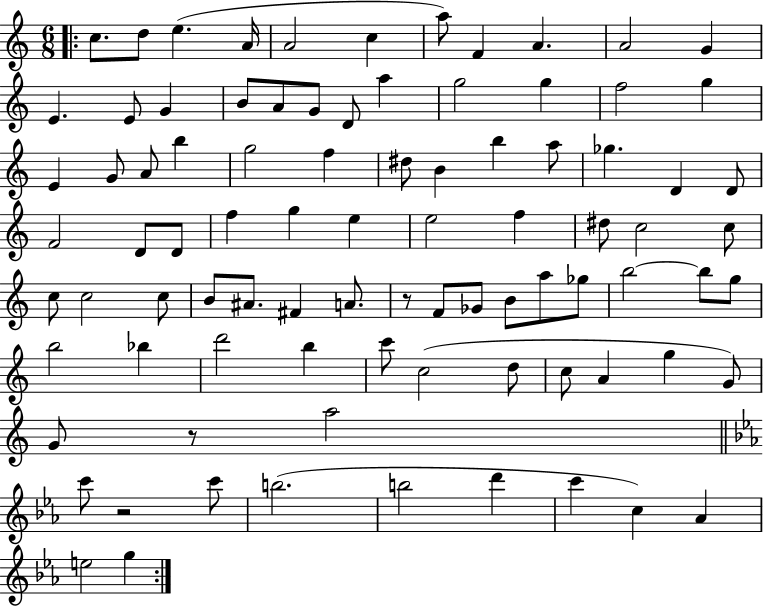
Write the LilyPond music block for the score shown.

{
  \clef treble
  \numericTimeSignature
  \time 6/8
  \key c \major
  \repeat volta 2 { \bar ".|:" c''8. d''8 e''4.( a'16 | a'2 c''4 | a''8) f'4 a'4. | a'2 g'4 | \break e'4. e'8 g'4 | b'8 a'8 g'8 d'8 a''4 | g''2 g''4 | f''2 g''4 | \break e'4 g'8 a'8 b''4 | g''2 f''4 | dis''8 b'4 b''4 a''8 | ges''4. d'4 d'8 | \break f'2 d'8 d'8 | f''4 g''4 e''4 | e''2 f''4 | dis''8 c''2 c''8 | \break c''8 c''2 c''8 | b'8 ais'8. fis'4 a'8. | r8 f'8 ges'8 b'8 a''8 ges''8 | b''2~ b''8 g''8 | \break b''2 bes''4 | d'''2 b''4 | c'''8 c''2( d''8 | c''8 a'4 g''4 g'8) | \break g'8 r8 a''2 | \bar "||" \break \key ees \major c'''8 r2 c'''8 | b''2.( | b''2 d'''4 | c'''4 c''4) aes'4 | \break e''2 g''4 | }
}